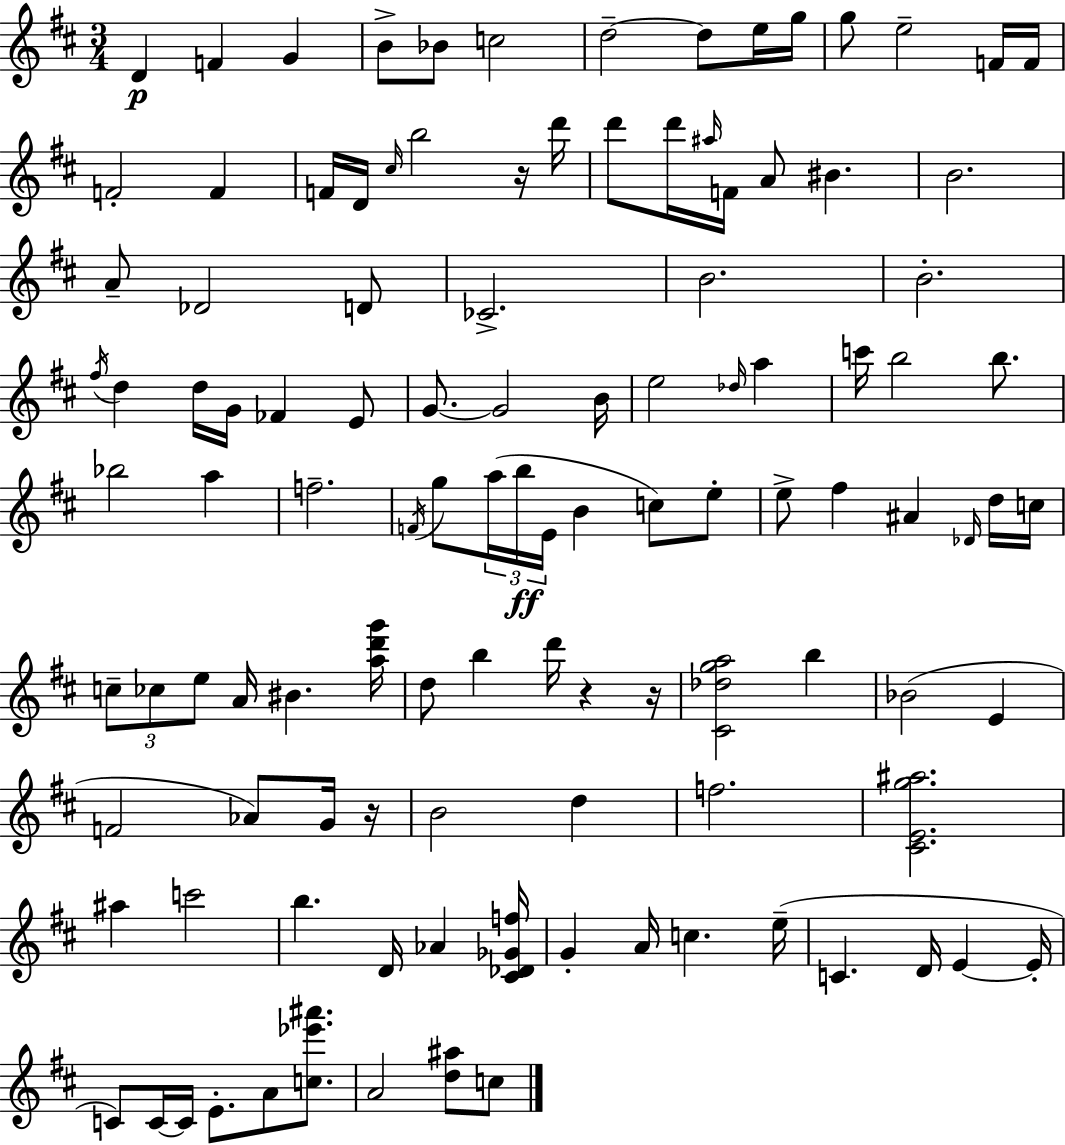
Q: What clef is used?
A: treble